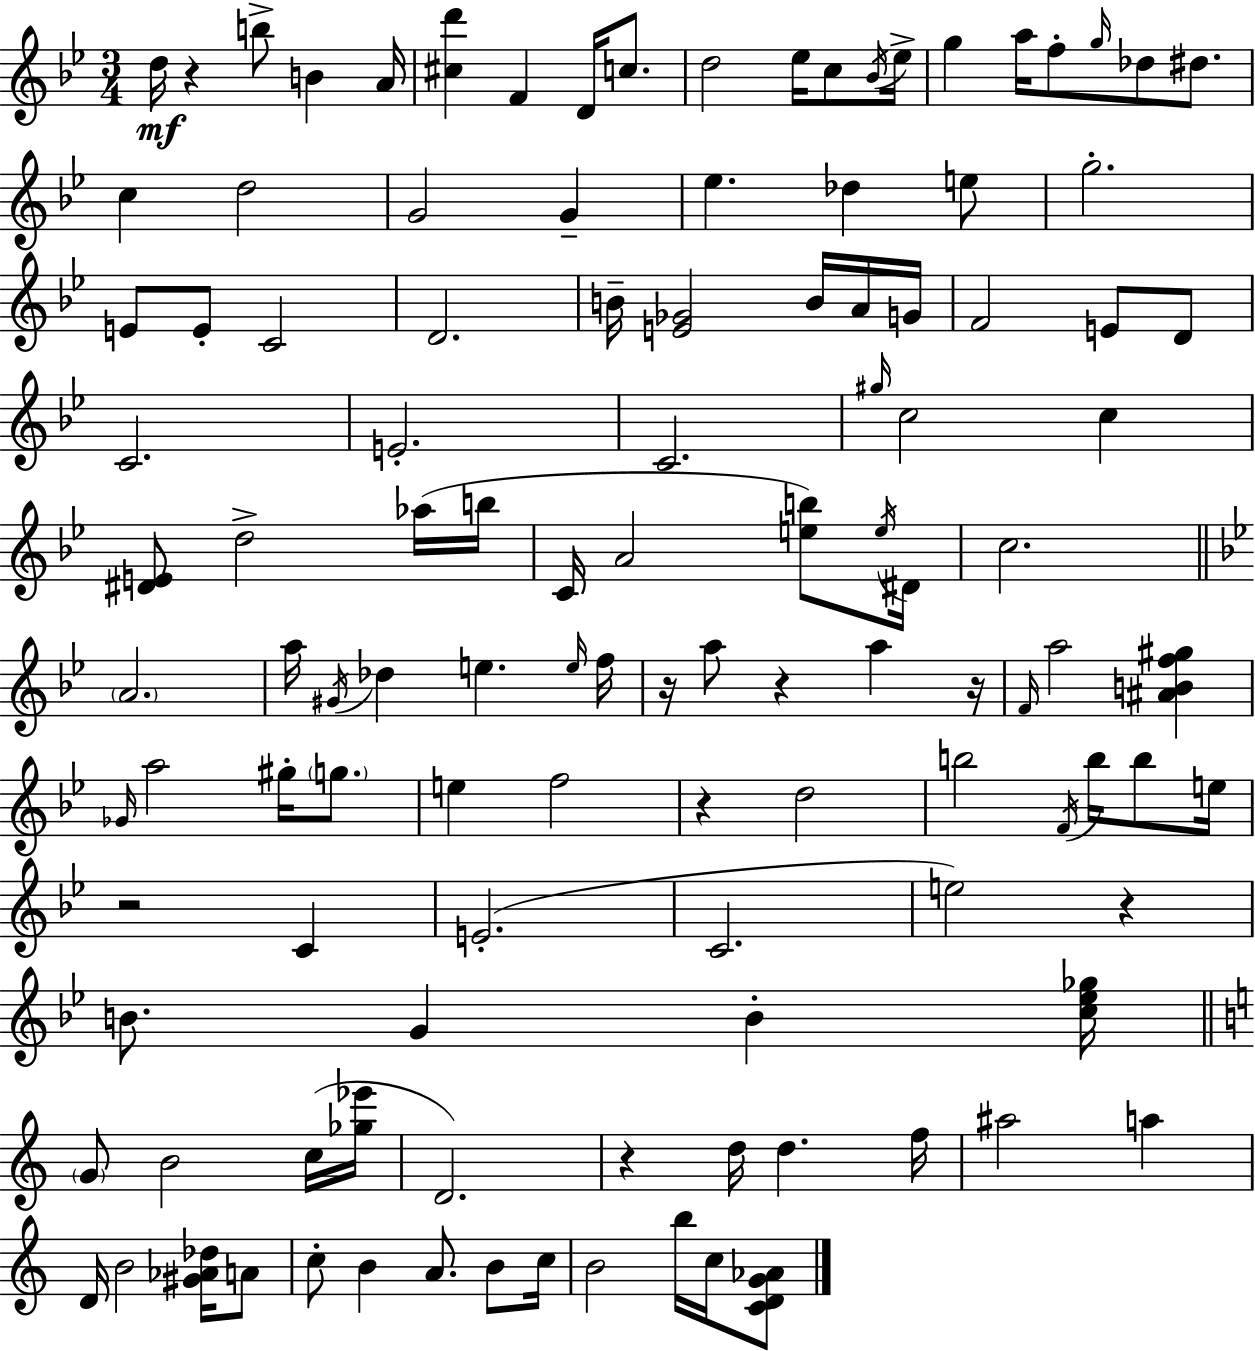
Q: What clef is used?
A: treble